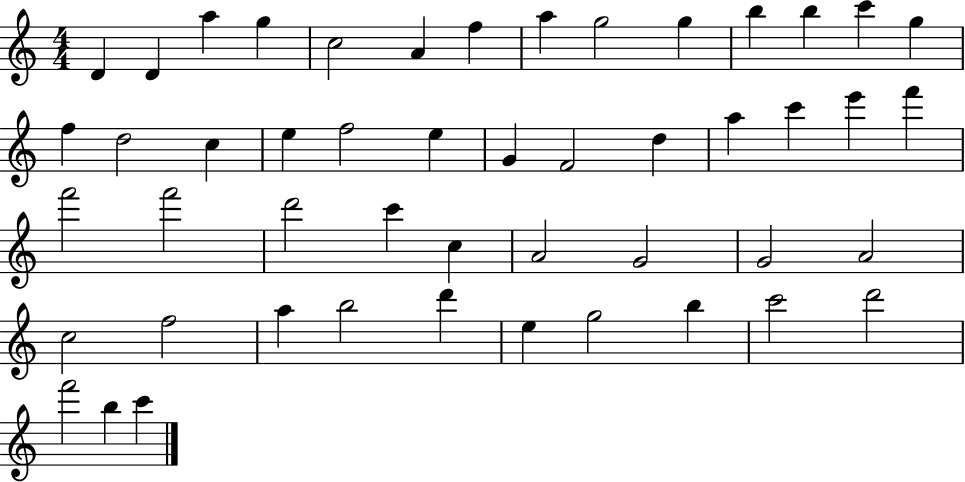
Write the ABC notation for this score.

X:1
T:
M:4/4
L:1/8
K:C
D2 D2 a2 g2 | c4 A2 f2 | a2 g4 g2 | b2 b2 c'2 g2 |
f2 d4 c2 | e2 f4 e2 | G2 F4 d2 | a2 c'2 e'2 f'2 |
f'4 f'4 | d'4 c'2 c2 | A4 G4 | G4 A4 |
c4 f4 | a2 b4 d'2 | e2 g4 b2 | c'4 d'4 |
f'4 b2 c'2 |]